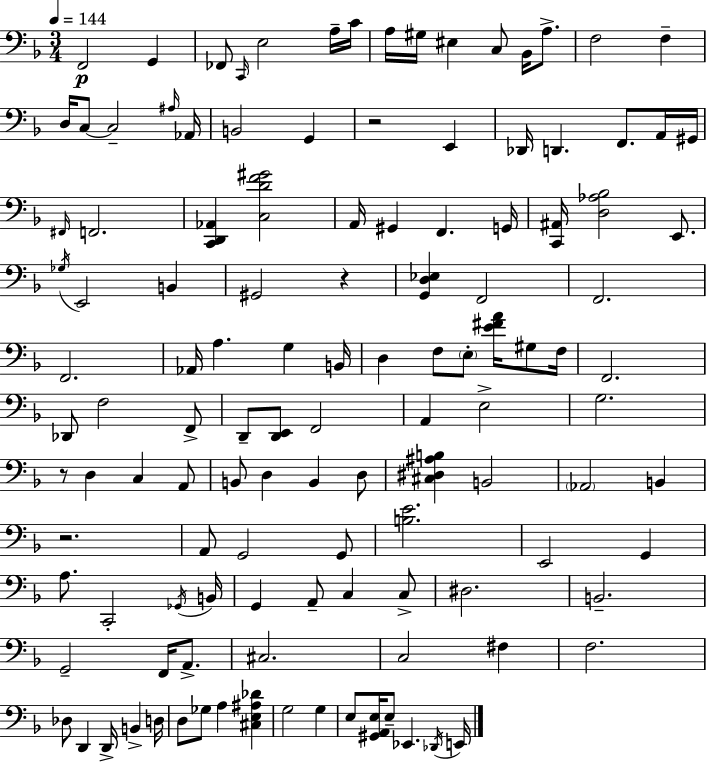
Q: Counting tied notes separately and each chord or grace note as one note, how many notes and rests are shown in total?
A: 122